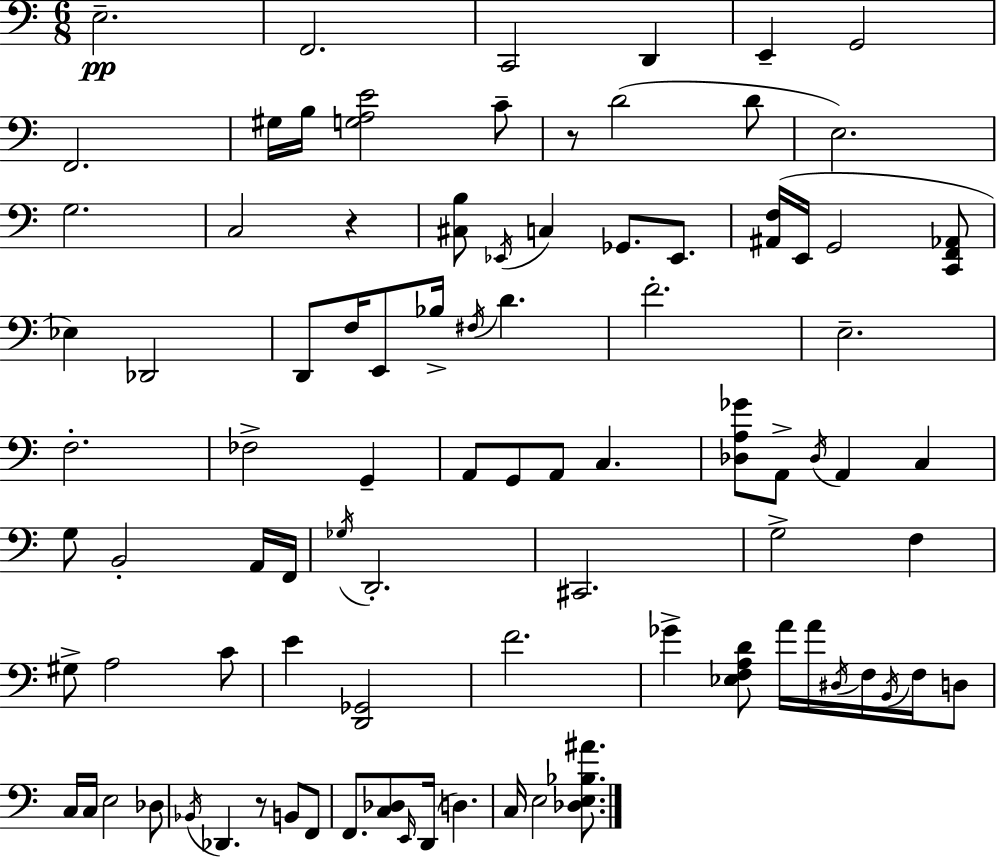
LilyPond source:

{
  \clef bass
  \numericTimeSignature
  \time 6/8
  \key a \minor
  e2.--\pp | f,2. | c,2 d,4 | e,4-- g,2 | \break f,2. | gis16 b16 <g a e'>2 c'8-- | r8 d'2( d'8 | e2.) | \break g2. | c2 r4 | <cis b>8 \acciaccatura { ees,16 } c4 ges,8. ees,8. | <ais, f>16( e,16 g,2 <c, f, aes,>8 | \break ees4) des,2 | d,8 f16 e,8 bes16-> \acciaccatura { fis16 } d'4. | f'2.-. | e2.-- | \break f2.-. | fes2-> g,4-- | a,8 g,8 a,8 c4. | <des a ges'>8 a,8-> \acciaccatura { des16 } a,4 c4 | \break g8 b,2-. a,16 f,16 | \acciaccatura { ges16 } d,2.-. | cis,2. | g2-> f4 | \break gis8-> a2 c'8 | e'4 <d, ges,>2 | f'2. | ges'4-> <ees f a d'>8 a'16 a'16 \acciaccatura { dis16 } f16 \acciaccatura { b,16 } f16 d8 | \break c16 c16 e2 des8 | \acciaccatura { bes,16 } des,4. r8 b,8 f,8 | f,8. <c des>8 \grace { e,16 }( d,16 d4.) | c16 e2 <des e bes ais'>8. | \break \bar "|."
}